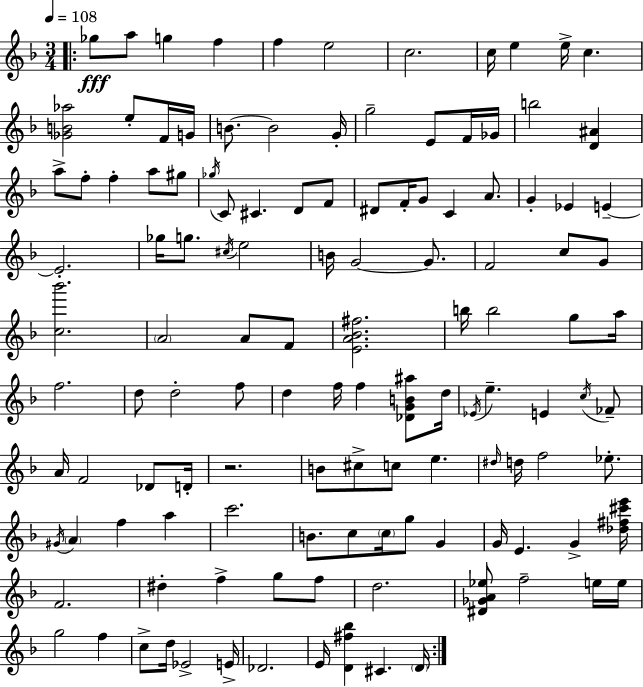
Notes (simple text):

Gb5/e A5/e G5/q F5/q F5/q E5/h C5/h. C5/s E5/q E5/s C5/q. [Gb4,B4,Ab5]/h E5/e F4/s G4/s B4/e. B4/h G4/s G5/h E4/e F4/s Gb4/s B5/h [D4,A#4]/q A5/e F5/e F5/q A5/e G#5/e {Gb5/s} C4/e C#4/q. D4/e F4/e D#4/e F4/s G4/e C4/q A4/e. G4/q Eb4/q E4/q E4/h. Gb5/s G5/e. {C#5/s} E5/h B4/s G4/h G4/e. F4/h C5/e G4/e [C5,Bb6]/h. A4/h A4/e F4/e [E4,A4,Bb4,F#5]/h. B5/s B5/h G5/e A5/s F5/h. D5/e D5/h F5/e D5/q F5/s F5/q [Db4,G4,B4,A#5]/e D5/s {Eb4/s} E5/q. E4/q {C5/s} Fb4/e A4/s F4/h Db4/e D4/s R/h. B4/e C#5/e C5/e E5/q. {D#5/s} D5/s F5/h Eb5/e. {G#4/s} A4/q F5/q A5/q C6/h. B4/e. C5/e C5/s G5/e G4/q G4/s E4/q. G4/q [Db5,F#5,C#6,E6]/s F4/h. D#5/q F5/q G5/e F5/e D5/h. [D#4,Gb4,A4,Eb5]/e F5/h E5/s E5/s G5/h F5/q C5/e D5/s Eb4/h E4/s Db4/h. E4/s [D4,F#5,Bb5]/q C#4/q. D4/s